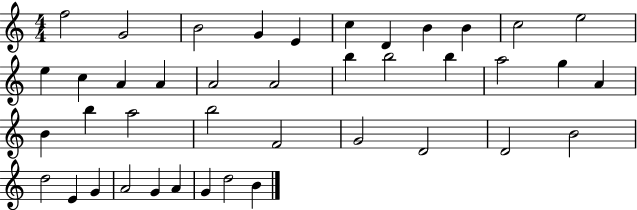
{
  \clef treble
  \numericTimeSignature
  \time 4/4
  \key c \major
  f''2 g'2 | b'2 g'4 e'4 | c''4 d'4 b'4 b'4 | c''2 e''2 | \break e''4 c''4 a'4 a'4 | a'2 a'2 | b''4 b''2 b''4 | a''2 g''4 a'4 | \break b'4 b''4 a''2 | b''2 f'2 | g'2 d'2 | d'2 b'2 | \break d''2 e'4 g'4 | a'2 g'4 a'4 | g'4 d''2 b'4 | \bar "|."
}